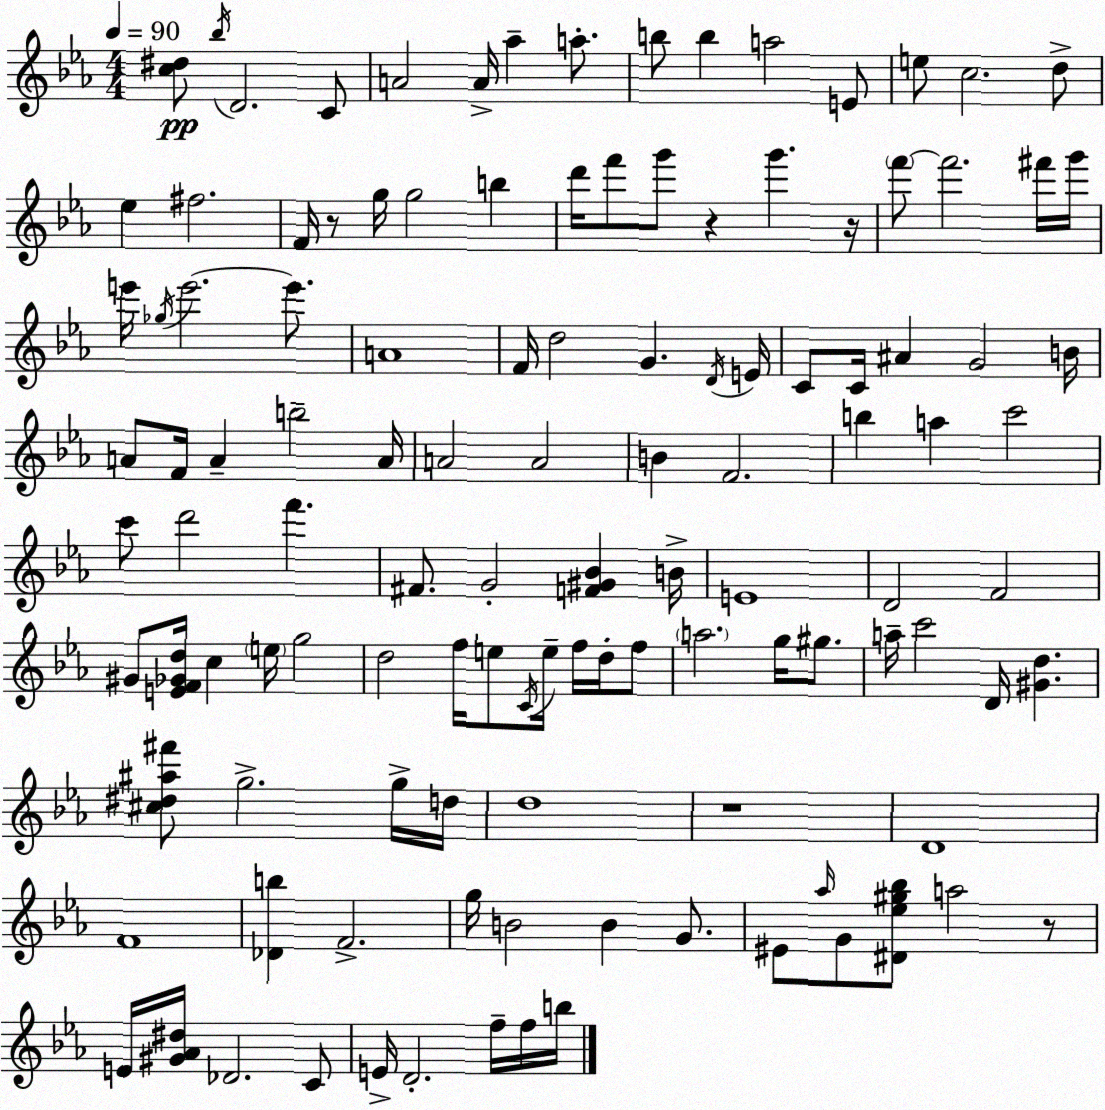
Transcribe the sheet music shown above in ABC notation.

X:1
T:
M:4/4
L:1/8
Q:1/4=90
K:Cm
!pp![c^d] {/b/2} =D6 C | =A4 !accent!=A/2 !tenuto!_a2 .=a3/2 | =b =b2 =a4 =E | =e c6 !accent!d |
e2 ^f6 | F/2 z g/2 g4 =b2 | d'/2 f' g' z2 g'3 z/2 | f'- f'6 ^f'/2 g'/2 |
=e'/2 {/_g/2} =e'6- =e'3/2 | =A8 | F/2 d4 G3 {/D/2} =E/2 | C C/2 ^A2 G4 =B/2 |
=A F/2 !tenuto!=A2 !tenuto!=b4 =A/2 | =A4 =A4 | =B2 F6 | =b2 =a2 c'4 |
c' d'4 f'3 | ^F3/2 .G4 [=F^GB]2 !accent!=B/2 | =E8 | D4 F4 |
^G [=EF_Gd]/2 c2 =e/2 =g4 | d4 f/2 =e {/C/2} !tenuto!=e/2 f/2 .d/2 f | =a6 g/2 ^g3/2 | !tenuto!=a/2 c'4 D/2 [^Gd]3 |
[^c^d^a^f'] !accent!g6 !accent!g/2 =d/2 | d8 | z8 | D8 |
F8 | [_D=b]2 !accent!F6 | g/2 =B4 =B2 G3/2 | ^E {a/2} G [^D_e^gb] =a4 z |
=E/2 [^GA^d]/2 _D6 C | !accent!=E/2 .D6 !tenuto!f/2 f/2 =b/2 |]